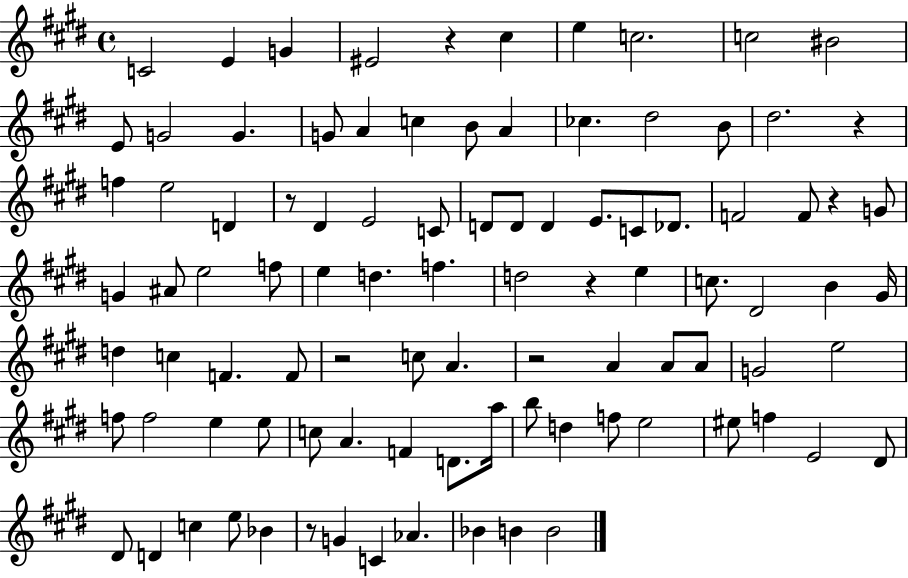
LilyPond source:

{
  \clef treble
  \time 4/4
  \defaultTimeSignature
  \key e \major
  c'2 e'4 g'4 | eis'2 r4 cis''4 | e''4 c''2. | c''2 bis'2 | \break e'8 g'2 g'4. | g'8 a'4 c''4 b'8 a'4 | ces''4. dis''2 b'8 | dis''2. r4 | \break f''4 e''2 d'4 | r8 dis'4 e'2 c'8 | d'8 d'8 d'4 e'8. c'8 des'8. | f'2 f'8 r4 g'8 | \break g'4 ais'8 e''2 f''8 | e''4 d''4. f''4. | d''2 r4 e''4 | c''8. dis'2 b'4 gis'16 | \break d''4 c''4 f'4. f'8 | r2 c''8 a'4. | r2 a'4 a'8 a'8 | g'2 e''2 | \break f''8 f''2 e''4 e''8 | c''8 a'4. f'4 d'8. a''16 | b''8 d''4 f''8 e''2 | eis''8 f''4 e'2 dis'8 | \break dis'8 d'4 c''4 e''8 bes'4 | r8 g'4 c'4 aes'4. | bes'4 b'4 b'2 | \bar "|."
}